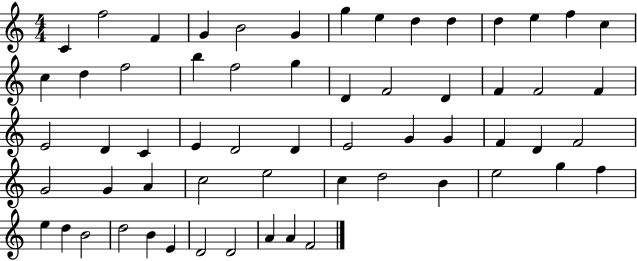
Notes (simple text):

C4/q F5/h F4/q G4/q B4/h G4/q G5/q E5/q D5/q D5/q D5/q E5/q F5/q C5/q C5/q D5/q F5/h B5/q F5/h G5/q D4/q F4/h D4/q F4/q F4/h F4/q E4/h D4/q C4/q E4/q D4/h D4/q E4/h G4/q G4/q F4/q D4/q F4/h G4/h G4/q A4/q C5/h E5/h C5/q D5/h B4/q E5/h G5/q F5/q E5/q D5/q B4/h D5/h B4/q E4/q D4/h D4/h A4/q A4/q F4/h